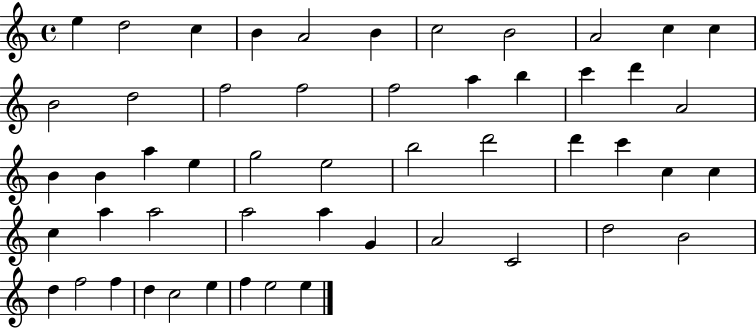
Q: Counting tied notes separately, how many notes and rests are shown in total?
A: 52